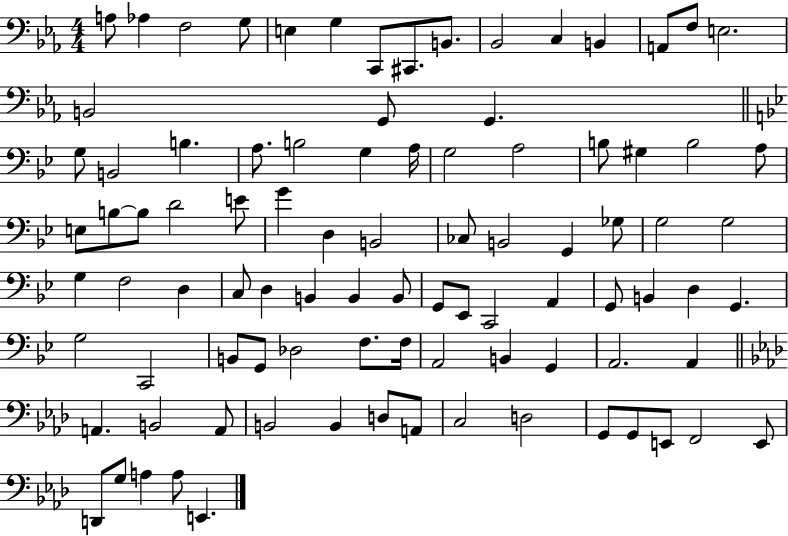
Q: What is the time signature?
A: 4/4